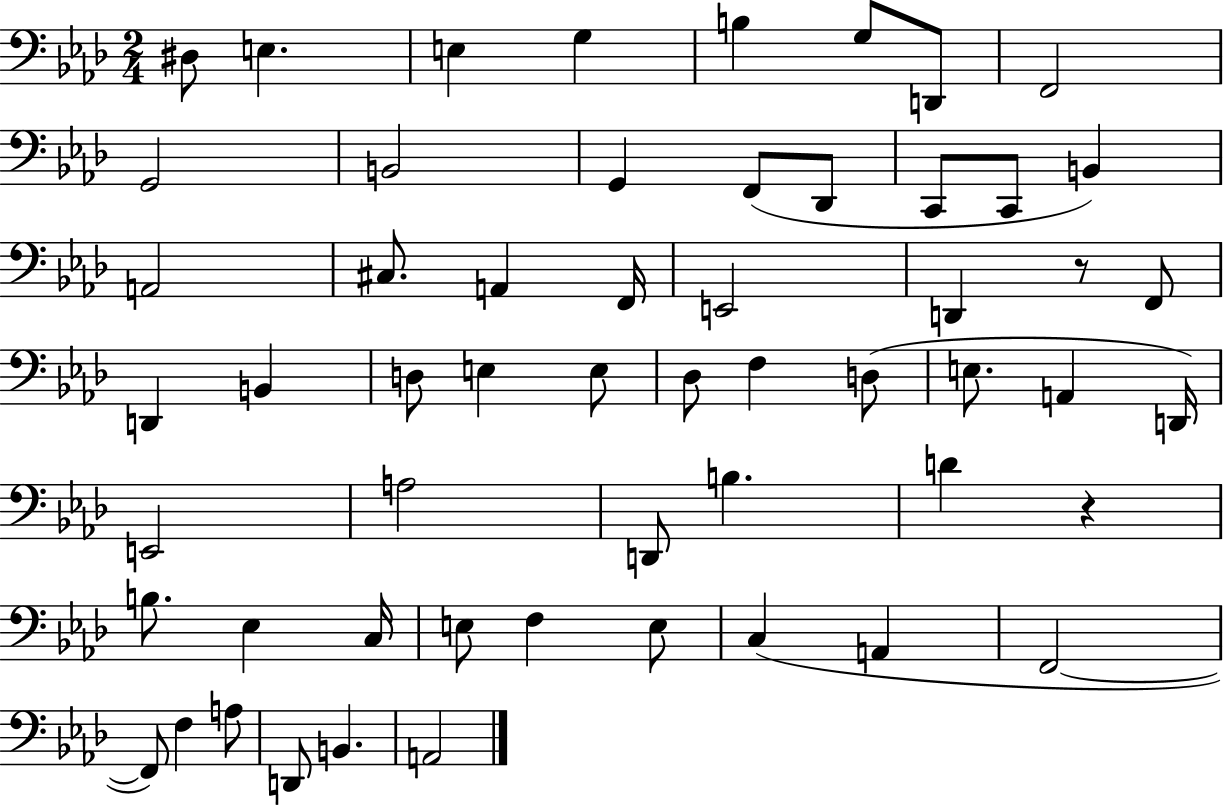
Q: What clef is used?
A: bass